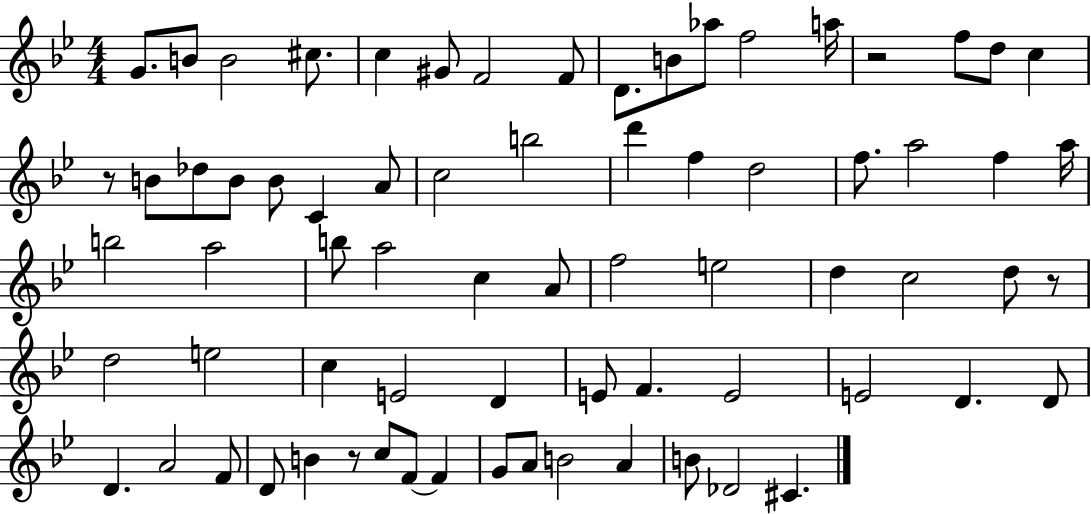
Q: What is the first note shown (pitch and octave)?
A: G4